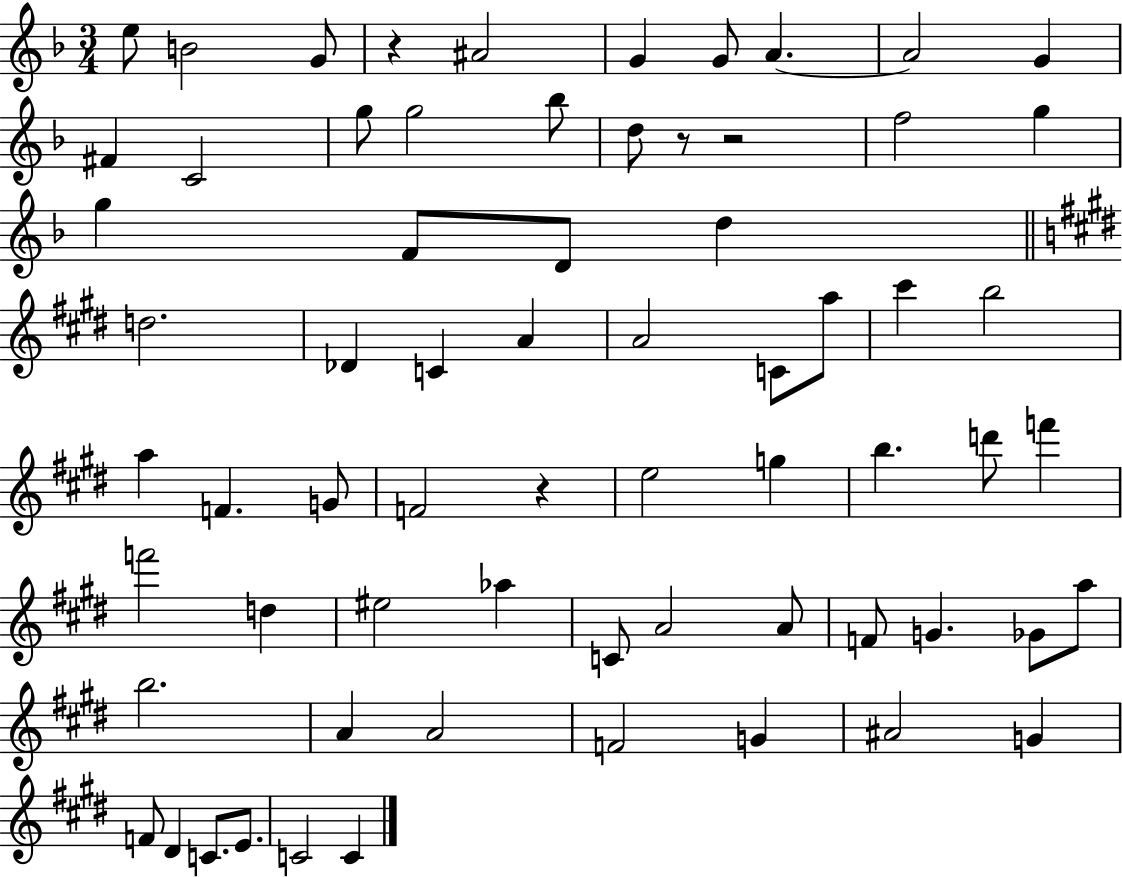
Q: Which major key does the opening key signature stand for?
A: F major